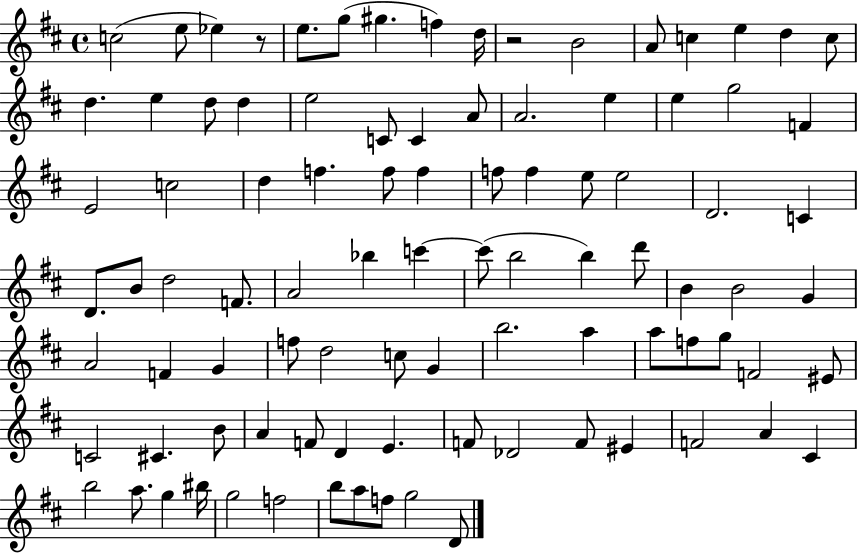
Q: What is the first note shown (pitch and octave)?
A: C5